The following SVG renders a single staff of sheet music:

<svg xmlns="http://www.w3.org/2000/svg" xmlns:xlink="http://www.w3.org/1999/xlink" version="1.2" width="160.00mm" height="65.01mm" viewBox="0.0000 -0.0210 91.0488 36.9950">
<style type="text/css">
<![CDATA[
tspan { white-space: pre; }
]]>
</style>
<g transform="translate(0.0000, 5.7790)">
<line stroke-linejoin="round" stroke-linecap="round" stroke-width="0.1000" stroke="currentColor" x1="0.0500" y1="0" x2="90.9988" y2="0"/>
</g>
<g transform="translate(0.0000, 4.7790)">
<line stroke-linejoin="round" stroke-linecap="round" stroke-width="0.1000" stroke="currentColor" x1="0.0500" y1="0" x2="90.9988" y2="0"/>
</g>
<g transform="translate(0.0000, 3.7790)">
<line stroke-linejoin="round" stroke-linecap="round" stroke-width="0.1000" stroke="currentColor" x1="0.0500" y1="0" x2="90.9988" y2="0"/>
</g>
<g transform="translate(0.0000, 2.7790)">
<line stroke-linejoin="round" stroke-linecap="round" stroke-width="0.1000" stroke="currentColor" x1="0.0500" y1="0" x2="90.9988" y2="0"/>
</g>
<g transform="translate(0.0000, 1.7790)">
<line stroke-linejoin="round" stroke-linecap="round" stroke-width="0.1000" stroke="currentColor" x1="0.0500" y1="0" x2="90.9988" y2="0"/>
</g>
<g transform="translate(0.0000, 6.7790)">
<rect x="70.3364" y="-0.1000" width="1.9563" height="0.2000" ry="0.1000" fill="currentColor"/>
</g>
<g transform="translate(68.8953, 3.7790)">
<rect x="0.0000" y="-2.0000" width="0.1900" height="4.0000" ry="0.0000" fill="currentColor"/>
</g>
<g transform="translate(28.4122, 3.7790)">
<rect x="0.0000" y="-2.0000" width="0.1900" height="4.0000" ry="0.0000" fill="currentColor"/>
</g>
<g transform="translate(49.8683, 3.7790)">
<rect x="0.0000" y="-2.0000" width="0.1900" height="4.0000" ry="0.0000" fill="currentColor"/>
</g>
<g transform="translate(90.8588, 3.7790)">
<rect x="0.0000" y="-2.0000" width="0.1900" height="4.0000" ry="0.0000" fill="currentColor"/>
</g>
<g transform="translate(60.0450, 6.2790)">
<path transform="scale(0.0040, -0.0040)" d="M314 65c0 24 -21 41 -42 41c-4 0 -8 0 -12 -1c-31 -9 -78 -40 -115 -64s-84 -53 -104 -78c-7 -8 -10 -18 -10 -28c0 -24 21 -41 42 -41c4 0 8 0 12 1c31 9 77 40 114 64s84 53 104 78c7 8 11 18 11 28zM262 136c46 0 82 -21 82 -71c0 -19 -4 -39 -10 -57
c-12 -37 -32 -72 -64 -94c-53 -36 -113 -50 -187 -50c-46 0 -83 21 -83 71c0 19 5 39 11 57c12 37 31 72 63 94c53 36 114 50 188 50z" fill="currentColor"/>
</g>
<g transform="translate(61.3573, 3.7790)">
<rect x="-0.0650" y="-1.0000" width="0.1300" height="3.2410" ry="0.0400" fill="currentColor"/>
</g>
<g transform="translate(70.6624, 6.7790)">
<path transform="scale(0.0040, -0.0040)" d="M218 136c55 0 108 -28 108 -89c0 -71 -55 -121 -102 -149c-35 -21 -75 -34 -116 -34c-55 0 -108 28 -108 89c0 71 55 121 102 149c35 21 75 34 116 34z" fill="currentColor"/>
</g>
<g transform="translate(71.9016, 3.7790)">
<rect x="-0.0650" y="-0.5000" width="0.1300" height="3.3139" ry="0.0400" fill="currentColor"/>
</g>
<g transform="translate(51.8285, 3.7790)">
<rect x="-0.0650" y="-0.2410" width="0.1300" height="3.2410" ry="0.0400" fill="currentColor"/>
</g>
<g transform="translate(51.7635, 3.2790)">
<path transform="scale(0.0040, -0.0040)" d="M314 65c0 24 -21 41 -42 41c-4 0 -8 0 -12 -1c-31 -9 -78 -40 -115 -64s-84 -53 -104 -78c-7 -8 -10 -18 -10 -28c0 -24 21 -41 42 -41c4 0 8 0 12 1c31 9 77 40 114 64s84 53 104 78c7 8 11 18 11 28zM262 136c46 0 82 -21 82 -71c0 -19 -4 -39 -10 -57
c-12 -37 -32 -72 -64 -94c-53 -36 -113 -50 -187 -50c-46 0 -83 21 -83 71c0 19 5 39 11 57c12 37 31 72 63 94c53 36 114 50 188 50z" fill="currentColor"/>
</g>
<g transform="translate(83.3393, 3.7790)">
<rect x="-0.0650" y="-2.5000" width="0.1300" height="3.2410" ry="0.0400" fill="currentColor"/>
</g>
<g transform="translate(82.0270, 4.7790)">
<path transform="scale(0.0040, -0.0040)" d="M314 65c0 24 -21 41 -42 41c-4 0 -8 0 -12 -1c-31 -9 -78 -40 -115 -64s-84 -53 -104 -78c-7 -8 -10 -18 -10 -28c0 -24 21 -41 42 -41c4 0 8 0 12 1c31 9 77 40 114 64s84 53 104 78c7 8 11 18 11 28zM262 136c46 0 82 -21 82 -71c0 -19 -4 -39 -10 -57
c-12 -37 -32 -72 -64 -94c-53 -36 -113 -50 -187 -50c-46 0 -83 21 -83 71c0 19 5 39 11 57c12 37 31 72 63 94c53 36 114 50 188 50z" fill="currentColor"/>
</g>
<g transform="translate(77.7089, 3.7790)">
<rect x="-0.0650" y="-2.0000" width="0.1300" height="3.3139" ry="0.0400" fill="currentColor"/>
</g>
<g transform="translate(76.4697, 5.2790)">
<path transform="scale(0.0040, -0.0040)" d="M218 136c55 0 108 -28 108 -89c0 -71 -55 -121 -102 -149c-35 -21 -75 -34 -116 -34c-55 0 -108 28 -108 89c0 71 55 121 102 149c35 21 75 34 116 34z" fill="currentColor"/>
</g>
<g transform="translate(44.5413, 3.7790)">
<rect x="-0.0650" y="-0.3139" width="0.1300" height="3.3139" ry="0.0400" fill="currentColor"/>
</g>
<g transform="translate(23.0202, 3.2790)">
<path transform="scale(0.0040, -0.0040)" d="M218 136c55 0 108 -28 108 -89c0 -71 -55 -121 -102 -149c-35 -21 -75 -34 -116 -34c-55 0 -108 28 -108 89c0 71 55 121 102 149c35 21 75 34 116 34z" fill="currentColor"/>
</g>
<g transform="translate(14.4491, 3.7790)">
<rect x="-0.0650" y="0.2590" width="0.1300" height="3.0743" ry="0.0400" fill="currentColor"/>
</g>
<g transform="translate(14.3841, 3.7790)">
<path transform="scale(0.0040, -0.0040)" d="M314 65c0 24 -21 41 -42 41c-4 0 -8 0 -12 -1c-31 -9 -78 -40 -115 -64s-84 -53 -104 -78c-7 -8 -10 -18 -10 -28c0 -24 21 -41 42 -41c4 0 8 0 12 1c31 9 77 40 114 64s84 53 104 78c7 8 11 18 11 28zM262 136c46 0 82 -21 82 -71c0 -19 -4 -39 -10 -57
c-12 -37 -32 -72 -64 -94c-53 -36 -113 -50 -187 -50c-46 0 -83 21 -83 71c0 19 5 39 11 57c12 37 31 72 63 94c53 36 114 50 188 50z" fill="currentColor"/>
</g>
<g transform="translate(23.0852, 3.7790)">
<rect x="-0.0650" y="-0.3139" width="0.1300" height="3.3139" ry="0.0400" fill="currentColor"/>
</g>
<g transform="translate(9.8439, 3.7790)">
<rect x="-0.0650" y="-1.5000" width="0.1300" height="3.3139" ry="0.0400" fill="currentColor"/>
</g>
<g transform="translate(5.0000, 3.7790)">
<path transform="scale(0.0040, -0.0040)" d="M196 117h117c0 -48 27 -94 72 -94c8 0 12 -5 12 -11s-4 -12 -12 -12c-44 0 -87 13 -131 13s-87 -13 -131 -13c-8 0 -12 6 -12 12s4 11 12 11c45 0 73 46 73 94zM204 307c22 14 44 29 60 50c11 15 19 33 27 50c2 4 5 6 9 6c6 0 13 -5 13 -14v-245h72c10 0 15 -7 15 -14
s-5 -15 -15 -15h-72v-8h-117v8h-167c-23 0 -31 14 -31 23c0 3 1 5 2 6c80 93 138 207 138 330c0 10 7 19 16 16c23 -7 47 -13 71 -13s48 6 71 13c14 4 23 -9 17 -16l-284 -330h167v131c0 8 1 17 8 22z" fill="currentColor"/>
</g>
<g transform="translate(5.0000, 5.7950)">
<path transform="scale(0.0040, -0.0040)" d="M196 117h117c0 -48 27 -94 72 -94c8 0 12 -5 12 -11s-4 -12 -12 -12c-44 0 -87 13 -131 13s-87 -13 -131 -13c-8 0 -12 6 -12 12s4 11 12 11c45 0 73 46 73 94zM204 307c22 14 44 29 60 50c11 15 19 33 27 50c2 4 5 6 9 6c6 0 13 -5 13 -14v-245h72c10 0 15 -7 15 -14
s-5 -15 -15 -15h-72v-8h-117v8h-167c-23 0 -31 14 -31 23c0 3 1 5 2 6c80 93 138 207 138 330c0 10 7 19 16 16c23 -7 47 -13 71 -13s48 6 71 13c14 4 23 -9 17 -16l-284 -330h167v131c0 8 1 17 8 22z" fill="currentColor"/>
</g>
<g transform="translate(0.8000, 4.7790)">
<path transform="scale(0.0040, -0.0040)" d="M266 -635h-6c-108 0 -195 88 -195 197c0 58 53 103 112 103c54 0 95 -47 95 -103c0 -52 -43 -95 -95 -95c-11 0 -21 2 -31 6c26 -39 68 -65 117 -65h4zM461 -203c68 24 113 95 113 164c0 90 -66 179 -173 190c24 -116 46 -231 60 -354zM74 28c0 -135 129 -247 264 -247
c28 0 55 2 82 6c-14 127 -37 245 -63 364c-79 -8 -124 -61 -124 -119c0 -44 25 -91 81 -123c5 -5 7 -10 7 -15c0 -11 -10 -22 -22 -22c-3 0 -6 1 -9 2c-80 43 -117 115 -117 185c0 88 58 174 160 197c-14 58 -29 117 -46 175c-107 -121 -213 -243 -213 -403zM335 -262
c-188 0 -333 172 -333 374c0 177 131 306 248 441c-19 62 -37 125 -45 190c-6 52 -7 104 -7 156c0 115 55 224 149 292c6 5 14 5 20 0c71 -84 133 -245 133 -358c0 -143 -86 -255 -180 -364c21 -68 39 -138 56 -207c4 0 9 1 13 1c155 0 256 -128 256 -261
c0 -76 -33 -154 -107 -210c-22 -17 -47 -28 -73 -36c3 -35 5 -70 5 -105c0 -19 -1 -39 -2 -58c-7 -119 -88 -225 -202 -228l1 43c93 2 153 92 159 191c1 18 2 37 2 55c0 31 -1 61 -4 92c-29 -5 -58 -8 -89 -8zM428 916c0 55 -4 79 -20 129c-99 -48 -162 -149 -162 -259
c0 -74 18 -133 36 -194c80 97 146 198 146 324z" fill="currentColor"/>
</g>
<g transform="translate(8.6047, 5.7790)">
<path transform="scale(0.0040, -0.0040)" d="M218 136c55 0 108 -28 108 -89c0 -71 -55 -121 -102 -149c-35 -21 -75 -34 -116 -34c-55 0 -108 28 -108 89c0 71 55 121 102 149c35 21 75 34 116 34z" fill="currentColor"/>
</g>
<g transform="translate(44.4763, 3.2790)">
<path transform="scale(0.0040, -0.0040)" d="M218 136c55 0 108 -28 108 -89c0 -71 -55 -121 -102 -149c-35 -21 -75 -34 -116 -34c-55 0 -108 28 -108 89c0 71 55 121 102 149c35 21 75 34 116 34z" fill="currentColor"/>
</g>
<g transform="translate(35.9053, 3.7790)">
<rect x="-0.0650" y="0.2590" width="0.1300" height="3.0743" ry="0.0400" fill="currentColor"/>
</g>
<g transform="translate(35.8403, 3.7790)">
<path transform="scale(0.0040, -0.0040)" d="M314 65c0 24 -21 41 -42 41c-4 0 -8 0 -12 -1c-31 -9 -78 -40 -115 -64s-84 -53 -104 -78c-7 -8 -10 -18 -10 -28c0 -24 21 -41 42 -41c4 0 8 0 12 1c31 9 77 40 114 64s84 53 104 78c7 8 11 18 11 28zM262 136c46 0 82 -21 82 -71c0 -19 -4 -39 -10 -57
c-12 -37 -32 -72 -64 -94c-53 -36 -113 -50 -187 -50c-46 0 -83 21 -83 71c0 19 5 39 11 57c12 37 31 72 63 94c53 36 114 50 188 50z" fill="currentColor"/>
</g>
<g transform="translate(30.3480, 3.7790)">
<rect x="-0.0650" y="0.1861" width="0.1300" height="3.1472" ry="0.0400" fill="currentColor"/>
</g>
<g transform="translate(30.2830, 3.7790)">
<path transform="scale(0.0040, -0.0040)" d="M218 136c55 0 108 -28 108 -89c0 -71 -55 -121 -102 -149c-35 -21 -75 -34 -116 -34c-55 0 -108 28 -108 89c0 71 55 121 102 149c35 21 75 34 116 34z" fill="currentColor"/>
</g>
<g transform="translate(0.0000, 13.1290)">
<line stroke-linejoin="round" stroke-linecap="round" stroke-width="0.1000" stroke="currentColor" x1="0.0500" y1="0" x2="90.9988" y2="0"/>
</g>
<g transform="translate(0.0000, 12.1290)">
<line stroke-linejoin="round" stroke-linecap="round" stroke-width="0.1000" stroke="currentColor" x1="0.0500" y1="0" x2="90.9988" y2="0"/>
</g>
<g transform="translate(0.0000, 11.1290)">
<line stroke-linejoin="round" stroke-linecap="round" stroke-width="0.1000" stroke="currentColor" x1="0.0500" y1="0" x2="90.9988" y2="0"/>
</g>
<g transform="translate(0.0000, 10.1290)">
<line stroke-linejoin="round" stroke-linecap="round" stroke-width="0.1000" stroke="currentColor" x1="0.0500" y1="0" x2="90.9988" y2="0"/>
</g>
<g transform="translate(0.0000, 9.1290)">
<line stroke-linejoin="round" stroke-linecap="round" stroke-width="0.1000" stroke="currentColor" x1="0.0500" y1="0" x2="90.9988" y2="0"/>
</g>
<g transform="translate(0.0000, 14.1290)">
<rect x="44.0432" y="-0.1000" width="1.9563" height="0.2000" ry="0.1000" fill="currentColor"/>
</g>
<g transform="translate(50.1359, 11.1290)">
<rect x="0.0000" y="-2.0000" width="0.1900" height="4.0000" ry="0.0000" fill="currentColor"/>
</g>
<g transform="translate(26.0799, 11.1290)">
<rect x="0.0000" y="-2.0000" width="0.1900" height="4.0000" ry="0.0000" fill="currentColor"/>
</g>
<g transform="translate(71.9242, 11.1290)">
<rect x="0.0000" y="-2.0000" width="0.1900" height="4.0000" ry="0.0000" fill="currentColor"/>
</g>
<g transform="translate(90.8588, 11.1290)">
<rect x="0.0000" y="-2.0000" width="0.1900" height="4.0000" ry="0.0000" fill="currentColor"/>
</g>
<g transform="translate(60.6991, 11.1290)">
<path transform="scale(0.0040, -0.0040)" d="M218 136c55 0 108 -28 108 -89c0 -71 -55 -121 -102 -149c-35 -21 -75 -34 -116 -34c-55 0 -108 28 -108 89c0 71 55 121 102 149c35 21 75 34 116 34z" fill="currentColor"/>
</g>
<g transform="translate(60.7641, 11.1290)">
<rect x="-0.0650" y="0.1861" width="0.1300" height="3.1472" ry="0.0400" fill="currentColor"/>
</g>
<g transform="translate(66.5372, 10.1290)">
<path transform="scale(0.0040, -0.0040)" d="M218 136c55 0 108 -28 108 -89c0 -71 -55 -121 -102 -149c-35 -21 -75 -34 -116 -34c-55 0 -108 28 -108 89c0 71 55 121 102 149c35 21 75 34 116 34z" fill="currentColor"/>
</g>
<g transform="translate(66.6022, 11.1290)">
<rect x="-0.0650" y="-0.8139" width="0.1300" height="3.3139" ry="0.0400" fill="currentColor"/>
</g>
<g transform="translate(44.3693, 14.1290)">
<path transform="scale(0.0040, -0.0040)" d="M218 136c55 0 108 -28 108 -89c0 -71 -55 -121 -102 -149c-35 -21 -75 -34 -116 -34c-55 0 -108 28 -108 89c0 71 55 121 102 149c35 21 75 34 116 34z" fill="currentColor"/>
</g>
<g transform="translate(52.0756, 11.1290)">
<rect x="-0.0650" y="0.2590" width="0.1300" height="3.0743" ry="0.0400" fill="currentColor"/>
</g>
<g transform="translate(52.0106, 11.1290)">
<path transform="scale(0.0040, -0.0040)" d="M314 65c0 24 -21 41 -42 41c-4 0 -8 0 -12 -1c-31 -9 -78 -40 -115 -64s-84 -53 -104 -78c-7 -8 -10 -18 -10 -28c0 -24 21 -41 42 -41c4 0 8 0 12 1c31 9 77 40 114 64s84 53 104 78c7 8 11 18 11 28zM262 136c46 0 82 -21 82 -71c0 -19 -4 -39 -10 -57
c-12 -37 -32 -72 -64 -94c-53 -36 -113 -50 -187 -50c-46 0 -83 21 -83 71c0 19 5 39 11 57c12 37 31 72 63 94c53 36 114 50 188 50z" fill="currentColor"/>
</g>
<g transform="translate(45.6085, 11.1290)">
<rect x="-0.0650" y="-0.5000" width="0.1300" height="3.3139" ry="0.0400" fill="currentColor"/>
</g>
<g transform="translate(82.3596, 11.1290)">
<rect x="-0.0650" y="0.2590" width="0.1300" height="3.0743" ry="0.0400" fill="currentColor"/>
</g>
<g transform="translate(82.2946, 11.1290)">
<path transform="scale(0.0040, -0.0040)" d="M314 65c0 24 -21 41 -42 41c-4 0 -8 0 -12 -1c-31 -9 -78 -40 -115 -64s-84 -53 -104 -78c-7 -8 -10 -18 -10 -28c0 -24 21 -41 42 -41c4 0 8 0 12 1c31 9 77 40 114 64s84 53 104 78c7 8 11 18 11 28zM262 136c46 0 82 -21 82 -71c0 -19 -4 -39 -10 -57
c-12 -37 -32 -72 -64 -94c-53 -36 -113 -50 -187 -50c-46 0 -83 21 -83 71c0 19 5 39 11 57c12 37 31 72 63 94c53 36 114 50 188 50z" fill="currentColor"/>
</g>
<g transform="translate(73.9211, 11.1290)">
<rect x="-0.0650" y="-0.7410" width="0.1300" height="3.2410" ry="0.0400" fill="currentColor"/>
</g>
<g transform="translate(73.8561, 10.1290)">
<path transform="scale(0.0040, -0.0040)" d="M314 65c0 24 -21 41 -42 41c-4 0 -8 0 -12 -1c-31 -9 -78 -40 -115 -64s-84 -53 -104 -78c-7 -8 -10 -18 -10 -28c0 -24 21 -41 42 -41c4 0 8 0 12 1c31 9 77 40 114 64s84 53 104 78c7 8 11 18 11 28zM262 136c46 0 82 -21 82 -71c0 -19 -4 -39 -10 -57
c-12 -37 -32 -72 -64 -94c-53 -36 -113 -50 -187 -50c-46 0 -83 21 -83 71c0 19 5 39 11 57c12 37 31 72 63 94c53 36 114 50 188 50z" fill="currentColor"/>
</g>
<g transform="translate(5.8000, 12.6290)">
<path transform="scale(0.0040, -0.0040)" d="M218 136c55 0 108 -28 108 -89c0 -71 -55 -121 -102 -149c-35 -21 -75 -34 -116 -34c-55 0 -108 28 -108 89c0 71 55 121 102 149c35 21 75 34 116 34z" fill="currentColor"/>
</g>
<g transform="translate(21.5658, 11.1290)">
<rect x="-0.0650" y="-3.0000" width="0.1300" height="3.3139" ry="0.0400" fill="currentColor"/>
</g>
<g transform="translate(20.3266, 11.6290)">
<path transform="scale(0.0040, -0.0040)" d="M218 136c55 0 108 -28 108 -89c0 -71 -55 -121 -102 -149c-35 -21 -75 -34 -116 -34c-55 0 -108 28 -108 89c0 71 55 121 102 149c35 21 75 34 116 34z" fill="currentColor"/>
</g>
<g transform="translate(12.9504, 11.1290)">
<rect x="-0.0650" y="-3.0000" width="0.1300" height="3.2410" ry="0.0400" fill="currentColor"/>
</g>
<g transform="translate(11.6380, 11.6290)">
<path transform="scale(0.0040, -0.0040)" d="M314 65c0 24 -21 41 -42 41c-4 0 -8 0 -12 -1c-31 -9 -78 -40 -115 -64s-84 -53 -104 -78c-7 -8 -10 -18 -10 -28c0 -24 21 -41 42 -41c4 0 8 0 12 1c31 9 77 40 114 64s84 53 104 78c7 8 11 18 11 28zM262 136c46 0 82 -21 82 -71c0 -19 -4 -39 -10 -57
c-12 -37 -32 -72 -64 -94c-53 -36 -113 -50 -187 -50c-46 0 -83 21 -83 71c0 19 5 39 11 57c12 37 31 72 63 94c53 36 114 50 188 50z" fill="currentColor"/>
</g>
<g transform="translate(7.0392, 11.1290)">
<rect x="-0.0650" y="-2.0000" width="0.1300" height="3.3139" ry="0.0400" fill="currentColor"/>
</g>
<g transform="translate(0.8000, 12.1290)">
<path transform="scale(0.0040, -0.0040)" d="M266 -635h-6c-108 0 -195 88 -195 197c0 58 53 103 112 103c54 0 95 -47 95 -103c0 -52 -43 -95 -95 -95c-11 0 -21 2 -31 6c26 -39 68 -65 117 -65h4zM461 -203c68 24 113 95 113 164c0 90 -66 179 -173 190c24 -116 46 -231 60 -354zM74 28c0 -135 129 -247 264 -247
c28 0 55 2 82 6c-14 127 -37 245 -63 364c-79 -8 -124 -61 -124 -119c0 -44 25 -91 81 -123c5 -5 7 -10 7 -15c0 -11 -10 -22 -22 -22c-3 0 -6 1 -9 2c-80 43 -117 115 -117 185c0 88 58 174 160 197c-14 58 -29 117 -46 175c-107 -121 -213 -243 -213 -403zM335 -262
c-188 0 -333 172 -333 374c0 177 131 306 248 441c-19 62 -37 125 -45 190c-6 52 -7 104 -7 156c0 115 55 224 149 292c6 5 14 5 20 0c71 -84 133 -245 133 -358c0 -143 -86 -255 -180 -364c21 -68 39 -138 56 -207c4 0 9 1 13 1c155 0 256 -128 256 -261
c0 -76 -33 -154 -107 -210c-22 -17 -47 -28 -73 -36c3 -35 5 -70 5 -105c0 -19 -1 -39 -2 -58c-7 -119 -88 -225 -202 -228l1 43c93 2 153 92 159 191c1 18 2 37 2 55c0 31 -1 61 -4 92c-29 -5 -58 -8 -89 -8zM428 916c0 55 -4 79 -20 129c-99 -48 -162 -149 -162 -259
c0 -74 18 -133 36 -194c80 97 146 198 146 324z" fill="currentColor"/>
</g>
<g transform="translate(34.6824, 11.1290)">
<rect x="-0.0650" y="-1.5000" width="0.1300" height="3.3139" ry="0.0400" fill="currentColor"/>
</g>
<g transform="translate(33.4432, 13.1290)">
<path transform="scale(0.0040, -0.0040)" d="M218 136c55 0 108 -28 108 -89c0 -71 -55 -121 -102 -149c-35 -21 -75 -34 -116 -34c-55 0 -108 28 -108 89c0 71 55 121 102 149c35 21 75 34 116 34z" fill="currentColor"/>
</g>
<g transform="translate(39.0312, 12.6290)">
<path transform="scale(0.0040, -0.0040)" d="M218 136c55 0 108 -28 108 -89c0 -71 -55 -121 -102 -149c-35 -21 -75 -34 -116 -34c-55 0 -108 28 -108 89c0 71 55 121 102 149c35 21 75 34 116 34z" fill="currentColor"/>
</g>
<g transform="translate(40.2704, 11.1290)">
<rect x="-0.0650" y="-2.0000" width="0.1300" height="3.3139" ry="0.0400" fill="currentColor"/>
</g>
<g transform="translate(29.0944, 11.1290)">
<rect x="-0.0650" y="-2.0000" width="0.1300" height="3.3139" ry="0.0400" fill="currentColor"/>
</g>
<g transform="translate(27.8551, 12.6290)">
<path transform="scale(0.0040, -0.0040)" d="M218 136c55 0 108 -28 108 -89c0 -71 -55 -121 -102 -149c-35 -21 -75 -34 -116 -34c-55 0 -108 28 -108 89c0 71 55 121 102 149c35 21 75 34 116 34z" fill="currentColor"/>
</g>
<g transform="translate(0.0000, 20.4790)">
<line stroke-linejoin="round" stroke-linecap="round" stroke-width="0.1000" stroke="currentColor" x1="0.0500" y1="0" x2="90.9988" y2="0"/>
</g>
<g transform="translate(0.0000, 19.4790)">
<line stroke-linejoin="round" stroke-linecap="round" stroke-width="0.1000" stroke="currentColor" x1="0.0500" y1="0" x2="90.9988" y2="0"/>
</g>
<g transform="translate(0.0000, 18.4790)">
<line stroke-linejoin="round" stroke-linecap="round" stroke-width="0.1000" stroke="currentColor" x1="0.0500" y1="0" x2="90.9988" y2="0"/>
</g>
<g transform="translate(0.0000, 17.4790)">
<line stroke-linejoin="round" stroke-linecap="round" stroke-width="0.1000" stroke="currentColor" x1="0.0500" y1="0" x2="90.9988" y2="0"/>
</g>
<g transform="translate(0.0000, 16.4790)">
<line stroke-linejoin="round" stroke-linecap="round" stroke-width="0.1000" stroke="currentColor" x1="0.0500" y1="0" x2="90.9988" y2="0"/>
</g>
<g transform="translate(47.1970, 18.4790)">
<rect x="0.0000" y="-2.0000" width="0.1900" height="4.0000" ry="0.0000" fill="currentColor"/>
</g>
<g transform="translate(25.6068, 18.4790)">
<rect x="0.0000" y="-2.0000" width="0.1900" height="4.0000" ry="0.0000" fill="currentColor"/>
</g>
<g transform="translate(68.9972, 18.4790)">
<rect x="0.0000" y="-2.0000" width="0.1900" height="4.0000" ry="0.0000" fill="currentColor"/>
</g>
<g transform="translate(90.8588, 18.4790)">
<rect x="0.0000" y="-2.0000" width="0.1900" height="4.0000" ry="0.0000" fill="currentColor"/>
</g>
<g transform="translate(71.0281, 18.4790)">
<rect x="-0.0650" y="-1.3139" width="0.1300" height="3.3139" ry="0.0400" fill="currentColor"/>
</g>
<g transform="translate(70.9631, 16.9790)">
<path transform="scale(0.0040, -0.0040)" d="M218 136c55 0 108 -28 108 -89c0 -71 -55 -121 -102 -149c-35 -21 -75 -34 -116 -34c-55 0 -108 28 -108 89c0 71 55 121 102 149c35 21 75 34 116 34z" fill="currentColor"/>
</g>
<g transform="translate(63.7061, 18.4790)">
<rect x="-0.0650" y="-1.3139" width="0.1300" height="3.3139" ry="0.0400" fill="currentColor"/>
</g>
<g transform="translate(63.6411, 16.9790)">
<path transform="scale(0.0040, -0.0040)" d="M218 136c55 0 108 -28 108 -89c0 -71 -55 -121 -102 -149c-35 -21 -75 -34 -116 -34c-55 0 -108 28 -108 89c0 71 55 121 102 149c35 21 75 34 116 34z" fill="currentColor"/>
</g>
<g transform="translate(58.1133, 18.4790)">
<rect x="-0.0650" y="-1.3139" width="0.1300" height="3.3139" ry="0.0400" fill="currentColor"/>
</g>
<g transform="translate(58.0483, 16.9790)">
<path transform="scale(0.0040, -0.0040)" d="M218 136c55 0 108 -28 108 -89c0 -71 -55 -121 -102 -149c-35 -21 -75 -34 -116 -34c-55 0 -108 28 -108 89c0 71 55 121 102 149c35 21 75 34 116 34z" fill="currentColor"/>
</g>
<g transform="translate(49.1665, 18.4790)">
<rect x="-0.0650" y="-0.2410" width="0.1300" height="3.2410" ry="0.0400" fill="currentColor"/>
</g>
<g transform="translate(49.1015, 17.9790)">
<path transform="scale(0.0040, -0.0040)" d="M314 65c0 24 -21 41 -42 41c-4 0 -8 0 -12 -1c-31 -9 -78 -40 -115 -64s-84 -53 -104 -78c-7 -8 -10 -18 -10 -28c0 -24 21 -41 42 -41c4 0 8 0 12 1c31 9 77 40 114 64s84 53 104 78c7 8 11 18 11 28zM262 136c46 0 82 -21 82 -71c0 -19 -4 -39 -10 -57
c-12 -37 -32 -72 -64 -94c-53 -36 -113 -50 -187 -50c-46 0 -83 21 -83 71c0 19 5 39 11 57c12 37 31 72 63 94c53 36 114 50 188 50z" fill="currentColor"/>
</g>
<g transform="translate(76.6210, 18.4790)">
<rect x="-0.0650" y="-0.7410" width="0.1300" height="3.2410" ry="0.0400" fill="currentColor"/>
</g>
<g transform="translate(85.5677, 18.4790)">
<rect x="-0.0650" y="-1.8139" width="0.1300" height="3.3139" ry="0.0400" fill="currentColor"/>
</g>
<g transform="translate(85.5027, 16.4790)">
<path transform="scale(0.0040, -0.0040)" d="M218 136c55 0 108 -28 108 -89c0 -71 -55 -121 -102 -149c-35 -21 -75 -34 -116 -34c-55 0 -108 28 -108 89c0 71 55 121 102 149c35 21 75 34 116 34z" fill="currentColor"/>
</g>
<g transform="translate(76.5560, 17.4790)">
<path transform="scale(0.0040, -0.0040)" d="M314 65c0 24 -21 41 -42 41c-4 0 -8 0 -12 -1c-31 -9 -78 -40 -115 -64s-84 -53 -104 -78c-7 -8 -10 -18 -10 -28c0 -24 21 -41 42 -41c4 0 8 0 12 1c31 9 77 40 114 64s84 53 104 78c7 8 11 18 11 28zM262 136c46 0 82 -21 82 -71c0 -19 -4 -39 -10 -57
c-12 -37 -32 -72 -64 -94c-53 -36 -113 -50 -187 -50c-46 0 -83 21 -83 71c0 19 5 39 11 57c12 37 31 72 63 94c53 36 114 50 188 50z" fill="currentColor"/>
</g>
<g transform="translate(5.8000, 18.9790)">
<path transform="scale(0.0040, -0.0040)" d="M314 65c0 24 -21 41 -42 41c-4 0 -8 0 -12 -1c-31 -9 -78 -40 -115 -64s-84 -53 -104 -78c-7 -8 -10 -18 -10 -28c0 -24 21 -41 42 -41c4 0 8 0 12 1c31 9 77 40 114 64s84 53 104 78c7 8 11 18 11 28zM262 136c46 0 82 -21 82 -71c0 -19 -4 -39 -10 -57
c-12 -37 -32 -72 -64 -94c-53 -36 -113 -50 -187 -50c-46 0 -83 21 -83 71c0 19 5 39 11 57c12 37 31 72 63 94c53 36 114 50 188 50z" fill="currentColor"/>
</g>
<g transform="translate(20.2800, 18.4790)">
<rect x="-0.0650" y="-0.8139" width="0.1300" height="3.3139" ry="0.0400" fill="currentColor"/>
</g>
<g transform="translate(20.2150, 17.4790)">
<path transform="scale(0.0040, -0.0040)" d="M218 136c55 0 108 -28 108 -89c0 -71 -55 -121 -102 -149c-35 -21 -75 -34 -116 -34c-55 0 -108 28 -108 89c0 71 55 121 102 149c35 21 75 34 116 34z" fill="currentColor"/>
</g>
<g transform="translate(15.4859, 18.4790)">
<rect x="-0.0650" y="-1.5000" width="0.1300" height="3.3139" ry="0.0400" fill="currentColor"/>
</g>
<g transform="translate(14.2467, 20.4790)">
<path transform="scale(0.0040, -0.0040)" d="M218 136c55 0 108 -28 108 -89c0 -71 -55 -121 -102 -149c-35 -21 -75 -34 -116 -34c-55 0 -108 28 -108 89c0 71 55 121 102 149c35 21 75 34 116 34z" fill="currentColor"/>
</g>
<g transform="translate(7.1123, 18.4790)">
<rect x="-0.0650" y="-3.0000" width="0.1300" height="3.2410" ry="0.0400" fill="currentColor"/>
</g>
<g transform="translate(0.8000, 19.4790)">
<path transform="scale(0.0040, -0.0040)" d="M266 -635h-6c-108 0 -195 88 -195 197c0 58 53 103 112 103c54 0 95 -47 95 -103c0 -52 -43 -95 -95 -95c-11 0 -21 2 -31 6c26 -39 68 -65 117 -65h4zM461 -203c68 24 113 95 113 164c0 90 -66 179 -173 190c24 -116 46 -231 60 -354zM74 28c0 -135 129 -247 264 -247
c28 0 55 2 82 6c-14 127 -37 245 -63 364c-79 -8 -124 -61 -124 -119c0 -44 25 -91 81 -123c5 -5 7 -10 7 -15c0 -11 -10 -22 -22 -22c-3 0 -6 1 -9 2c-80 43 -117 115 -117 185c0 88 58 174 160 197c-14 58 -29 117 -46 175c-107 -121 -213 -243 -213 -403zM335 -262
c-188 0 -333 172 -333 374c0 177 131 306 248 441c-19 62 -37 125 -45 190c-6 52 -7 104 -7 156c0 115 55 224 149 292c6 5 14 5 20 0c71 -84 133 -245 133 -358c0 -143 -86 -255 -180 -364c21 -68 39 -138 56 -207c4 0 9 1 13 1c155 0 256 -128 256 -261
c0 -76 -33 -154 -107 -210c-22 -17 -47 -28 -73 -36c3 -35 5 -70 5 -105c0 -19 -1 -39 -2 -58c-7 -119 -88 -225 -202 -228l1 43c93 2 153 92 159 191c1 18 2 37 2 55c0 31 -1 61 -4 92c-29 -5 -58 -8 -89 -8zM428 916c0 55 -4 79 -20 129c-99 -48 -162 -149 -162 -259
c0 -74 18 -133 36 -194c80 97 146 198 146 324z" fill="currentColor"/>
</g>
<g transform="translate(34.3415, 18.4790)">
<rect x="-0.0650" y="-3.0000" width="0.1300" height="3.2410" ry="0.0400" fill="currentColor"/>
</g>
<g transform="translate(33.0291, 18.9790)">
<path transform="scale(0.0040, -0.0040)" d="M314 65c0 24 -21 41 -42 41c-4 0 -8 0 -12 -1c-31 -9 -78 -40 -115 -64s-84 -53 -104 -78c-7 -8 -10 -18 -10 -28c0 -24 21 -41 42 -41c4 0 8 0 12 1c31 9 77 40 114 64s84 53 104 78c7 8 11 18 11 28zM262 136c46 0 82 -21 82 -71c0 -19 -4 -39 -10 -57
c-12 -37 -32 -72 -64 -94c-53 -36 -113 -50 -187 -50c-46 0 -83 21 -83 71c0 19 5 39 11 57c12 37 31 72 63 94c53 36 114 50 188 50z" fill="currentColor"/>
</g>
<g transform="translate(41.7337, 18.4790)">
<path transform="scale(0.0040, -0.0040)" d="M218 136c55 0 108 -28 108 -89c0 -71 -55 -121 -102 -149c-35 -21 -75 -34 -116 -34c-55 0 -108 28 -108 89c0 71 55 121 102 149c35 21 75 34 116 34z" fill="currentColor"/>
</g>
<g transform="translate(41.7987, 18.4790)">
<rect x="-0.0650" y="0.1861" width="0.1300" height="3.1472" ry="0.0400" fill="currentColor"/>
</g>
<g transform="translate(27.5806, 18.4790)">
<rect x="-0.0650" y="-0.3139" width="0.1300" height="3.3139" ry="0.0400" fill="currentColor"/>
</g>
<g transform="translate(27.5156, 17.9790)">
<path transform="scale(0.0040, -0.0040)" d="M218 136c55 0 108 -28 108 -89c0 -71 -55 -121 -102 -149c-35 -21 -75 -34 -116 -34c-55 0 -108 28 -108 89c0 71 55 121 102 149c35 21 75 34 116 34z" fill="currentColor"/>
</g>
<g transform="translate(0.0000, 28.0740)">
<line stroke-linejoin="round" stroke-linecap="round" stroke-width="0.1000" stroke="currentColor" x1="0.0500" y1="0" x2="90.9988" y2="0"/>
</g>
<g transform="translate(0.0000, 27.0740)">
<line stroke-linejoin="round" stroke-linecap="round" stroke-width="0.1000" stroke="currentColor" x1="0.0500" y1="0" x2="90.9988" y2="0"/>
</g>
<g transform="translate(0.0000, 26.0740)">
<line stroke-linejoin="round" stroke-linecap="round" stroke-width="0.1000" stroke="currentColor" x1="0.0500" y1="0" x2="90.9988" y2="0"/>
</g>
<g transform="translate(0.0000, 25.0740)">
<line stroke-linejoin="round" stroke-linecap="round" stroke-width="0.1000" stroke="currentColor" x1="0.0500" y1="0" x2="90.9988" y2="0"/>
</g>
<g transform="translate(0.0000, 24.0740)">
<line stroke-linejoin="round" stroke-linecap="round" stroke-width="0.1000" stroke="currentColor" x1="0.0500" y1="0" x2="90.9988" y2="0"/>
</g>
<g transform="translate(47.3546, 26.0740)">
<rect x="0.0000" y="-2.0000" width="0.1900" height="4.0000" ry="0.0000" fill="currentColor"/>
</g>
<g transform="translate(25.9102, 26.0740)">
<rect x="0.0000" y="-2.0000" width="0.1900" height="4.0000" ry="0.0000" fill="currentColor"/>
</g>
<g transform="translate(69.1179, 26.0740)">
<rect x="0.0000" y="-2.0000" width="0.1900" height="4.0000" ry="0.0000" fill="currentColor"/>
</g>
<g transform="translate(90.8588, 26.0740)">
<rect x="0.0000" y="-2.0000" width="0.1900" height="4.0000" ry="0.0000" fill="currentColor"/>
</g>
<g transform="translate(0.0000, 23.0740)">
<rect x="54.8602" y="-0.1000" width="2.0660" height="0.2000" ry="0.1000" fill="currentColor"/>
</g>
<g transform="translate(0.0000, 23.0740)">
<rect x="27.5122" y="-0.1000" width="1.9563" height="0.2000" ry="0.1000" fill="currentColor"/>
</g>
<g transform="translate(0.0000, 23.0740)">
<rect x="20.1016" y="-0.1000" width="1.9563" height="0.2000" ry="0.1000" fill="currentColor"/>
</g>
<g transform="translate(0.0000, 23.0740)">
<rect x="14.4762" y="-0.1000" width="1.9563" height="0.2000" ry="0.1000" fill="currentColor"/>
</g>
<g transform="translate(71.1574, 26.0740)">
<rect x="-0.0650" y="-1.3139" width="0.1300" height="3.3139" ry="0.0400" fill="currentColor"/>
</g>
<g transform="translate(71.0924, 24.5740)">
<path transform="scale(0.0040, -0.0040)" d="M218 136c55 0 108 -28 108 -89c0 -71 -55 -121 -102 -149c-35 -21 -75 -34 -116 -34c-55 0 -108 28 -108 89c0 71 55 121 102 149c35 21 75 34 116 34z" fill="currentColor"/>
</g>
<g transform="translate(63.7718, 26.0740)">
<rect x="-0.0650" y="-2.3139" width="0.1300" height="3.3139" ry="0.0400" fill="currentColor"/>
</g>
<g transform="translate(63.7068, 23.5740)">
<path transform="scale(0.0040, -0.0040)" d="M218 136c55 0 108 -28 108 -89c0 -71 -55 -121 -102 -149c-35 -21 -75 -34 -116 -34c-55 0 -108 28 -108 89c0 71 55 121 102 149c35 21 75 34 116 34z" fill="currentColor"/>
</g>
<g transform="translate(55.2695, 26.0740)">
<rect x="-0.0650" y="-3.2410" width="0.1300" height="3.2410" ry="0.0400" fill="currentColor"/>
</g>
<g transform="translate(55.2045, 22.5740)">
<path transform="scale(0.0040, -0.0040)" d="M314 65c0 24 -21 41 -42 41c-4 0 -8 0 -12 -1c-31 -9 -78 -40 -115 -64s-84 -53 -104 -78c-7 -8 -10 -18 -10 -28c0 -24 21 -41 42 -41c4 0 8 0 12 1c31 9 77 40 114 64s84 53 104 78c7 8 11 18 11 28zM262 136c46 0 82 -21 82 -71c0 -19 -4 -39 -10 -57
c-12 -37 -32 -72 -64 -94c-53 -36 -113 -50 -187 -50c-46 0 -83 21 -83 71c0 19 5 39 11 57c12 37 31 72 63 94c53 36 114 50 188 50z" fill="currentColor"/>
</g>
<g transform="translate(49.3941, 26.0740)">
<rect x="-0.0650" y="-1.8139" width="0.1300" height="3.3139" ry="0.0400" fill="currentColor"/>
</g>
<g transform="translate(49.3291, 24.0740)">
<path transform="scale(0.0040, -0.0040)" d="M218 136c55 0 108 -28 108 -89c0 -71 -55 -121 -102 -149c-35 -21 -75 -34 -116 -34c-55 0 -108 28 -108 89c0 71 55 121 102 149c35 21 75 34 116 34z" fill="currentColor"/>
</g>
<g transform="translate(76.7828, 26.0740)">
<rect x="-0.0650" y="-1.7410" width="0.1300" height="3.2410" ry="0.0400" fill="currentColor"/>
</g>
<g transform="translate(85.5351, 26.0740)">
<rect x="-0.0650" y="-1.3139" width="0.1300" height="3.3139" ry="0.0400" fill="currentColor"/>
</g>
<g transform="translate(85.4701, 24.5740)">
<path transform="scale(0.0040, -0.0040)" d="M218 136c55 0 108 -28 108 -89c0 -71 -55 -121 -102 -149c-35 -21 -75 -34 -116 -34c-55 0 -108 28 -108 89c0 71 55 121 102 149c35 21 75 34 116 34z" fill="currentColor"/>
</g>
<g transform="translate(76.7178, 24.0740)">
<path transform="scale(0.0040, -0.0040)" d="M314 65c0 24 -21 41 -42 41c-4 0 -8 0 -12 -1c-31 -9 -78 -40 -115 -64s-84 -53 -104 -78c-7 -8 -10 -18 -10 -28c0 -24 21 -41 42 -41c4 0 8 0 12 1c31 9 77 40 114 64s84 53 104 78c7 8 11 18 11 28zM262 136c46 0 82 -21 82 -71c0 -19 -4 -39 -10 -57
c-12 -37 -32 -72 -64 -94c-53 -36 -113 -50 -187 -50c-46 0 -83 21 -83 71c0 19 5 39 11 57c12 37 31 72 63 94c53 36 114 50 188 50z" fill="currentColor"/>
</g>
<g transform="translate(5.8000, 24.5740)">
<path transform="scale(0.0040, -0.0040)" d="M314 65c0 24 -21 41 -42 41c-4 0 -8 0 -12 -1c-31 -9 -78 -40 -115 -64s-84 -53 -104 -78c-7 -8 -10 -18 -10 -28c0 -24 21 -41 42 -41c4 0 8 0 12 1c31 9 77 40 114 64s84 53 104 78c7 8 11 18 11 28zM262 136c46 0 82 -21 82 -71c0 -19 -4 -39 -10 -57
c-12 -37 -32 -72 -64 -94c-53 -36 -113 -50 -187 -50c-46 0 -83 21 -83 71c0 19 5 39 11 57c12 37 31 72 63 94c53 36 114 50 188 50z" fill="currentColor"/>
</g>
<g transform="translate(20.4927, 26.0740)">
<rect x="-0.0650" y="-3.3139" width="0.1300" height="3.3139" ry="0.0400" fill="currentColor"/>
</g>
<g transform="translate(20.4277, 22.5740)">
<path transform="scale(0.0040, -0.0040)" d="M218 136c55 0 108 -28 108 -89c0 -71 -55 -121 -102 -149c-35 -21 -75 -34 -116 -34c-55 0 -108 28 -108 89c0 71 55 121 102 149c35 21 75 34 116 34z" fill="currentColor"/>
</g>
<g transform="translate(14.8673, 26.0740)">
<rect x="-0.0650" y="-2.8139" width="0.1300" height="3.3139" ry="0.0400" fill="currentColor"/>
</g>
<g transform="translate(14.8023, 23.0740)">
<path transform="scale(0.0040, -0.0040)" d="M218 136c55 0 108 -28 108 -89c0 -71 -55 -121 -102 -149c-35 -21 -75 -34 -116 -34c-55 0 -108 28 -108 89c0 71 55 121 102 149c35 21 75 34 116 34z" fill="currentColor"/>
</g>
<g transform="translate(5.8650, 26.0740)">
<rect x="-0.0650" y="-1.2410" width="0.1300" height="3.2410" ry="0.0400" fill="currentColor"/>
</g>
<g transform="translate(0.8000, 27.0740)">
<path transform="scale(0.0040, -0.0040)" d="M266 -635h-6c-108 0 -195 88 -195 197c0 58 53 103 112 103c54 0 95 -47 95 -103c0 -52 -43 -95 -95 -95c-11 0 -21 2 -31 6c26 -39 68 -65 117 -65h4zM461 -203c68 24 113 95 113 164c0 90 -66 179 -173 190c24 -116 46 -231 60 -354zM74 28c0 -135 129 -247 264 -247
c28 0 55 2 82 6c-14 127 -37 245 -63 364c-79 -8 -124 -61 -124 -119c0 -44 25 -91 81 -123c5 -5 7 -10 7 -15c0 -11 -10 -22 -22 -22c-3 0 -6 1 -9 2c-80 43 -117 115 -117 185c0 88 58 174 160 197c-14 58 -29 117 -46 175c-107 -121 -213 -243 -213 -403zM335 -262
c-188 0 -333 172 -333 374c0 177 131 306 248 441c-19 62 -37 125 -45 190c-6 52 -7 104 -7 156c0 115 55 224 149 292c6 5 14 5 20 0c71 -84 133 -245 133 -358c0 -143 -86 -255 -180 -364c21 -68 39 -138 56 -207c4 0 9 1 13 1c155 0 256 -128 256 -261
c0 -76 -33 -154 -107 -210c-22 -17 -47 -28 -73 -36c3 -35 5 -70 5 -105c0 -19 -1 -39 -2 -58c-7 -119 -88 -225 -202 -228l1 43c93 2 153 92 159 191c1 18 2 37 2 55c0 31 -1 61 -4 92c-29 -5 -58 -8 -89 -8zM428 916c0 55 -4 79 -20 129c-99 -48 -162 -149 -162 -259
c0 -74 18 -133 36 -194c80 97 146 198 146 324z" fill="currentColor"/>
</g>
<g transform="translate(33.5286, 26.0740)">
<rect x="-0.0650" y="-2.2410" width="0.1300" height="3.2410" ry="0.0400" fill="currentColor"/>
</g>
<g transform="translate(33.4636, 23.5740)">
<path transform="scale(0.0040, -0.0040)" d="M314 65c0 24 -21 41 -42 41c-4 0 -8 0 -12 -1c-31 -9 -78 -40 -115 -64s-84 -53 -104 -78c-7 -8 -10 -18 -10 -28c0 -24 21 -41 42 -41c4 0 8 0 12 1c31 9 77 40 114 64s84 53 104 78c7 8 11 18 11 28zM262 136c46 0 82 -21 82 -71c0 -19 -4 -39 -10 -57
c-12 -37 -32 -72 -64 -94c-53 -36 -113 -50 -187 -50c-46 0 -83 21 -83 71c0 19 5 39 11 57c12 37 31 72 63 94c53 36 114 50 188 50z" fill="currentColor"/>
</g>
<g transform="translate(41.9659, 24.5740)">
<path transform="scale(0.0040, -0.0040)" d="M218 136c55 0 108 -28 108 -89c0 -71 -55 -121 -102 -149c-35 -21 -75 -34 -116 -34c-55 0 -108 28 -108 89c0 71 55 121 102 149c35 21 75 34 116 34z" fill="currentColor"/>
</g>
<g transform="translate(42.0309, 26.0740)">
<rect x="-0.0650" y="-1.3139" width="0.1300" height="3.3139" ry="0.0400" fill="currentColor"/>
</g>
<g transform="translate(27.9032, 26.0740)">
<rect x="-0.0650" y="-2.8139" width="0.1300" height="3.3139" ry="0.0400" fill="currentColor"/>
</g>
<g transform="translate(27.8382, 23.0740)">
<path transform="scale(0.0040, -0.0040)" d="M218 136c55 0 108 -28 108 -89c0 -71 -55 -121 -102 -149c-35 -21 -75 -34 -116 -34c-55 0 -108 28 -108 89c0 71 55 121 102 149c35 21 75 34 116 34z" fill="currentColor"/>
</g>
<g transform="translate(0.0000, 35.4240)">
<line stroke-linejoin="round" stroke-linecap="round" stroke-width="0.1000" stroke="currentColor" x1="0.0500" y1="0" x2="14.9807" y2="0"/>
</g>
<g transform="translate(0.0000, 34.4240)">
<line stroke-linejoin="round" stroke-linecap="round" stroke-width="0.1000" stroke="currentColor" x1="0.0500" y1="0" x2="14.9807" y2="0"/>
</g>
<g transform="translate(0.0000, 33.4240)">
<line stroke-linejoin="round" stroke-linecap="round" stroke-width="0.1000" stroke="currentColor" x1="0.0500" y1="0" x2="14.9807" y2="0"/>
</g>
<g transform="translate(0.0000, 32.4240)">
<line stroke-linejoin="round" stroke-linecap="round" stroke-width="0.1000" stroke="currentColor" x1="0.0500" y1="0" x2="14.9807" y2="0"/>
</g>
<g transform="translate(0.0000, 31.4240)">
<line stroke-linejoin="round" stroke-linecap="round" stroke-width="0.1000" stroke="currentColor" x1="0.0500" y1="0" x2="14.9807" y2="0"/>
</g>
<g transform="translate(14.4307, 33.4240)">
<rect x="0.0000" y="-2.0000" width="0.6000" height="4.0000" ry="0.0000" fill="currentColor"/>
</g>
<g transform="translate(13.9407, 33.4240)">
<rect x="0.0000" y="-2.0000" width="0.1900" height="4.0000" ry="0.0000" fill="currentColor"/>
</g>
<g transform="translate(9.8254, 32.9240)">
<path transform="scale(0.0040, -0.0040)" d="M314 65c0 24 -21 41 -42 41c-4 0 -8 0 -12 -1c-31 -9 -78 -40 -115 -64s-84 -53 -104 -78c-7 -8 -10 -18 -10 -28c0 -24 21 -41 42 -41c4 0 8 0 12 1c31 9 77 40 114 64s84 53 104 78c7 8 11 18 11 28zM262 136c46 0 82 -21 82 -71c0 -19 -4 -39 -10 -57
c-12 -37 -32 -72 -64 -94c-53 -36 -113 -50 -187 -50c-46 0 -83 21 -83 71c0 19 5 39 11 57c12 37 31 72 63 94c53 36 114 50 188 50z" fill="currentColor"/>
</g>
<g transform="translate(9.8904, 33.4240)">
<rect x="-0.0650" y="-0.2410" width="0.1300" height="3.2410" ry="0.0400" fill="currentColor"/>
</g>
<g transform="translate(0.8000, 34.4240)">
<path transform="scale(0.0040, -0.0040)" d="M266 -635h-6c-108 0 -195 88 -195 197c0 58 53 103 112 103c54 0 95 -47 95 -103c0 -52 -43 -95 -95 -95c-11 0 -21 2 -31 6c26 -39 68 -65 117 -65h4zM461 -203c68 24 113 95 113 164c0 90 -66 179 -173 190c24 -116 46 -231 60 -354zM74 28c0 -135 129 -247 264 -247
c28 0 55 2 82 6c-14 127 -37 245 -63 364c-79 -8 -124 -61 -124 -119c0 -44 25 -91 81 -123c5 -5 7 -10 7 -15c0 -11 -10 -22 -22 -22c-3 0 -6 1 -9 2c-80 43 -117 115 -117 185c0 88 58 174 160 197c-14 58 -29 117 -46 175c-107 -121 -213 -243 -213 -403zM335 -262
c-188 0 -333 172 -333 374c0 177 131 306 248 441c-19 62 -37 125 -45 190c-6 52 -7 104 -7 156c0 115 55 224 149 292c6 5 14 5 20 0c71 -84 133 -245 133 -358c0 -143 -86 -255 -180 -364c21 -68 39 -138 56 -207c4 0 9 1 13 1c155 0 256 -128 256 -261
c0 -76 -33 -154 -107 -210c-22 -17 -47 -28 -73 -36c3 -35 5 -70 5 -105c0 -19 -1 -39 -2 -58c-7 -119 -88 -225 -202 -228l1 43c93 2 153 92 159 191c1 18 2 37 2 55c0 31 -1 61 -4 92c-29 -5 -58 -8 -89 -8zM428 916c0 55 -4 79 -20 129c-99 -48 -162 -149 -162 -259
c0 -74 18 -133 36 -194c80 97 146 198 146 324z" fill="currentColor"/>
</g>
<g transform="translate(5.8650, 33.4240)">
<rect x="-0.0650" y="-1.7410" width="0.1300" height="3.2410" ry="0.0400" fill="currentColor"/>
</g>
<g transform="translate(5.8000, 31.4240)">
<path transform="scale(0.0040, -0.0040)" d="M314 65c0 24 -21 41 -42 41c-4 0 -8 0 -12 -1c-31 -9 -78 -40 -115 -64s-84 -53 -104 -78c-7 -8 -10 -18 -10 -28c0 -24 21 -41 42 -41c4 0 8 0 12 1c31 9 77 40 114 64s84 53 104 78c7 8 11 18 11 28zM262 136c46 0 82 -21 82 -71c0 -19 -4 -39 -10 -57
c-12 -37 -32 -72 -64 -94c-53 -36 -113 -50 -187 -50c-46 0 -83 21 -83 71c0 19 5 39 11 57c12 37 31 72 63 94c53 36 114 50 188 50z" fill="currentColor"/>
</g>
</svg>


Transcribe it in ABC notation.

X:1
T:
M:4/4
L:1/8
K:C
E2 B4 c2 | B2 B4 c2 | c4 D4 | C2 F2 G4 |
F2 A4 A2 | F2 E2 F2 C2 | B4 B2 d2 | d4 B4 |
A4 E2 d2 | c2 A4 B2 | c4 e2 e2 | e2 d4 f2 |
e4 a2 b2 | a2 g4 e2 | f2 b4 g2 | e2 f4 e2 |
f4 c4 |]